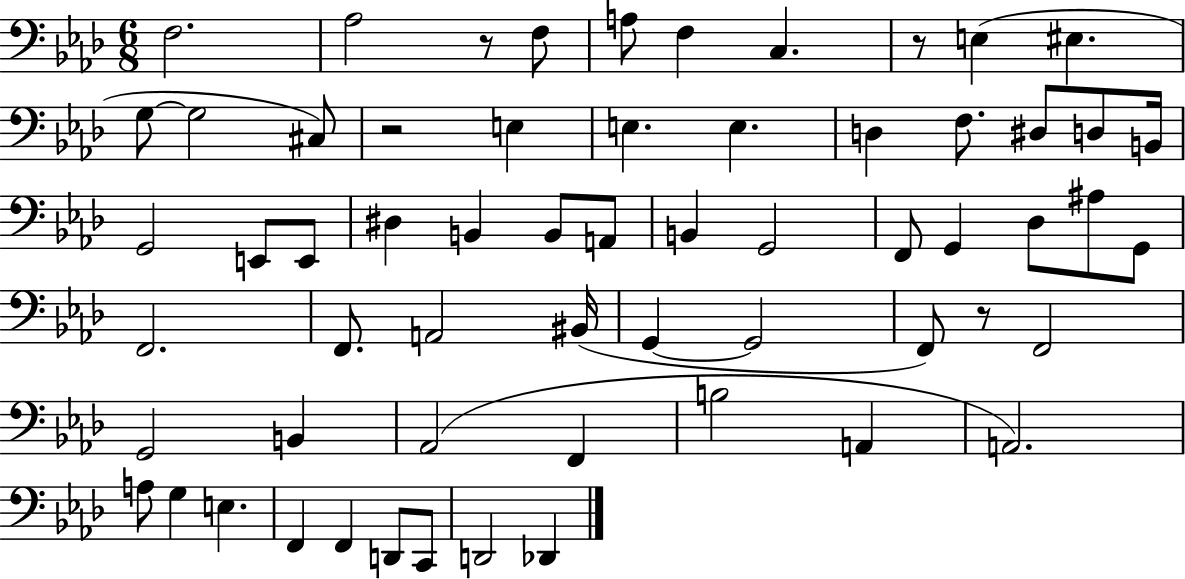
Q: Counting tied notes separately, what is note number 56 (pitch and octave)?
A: D2